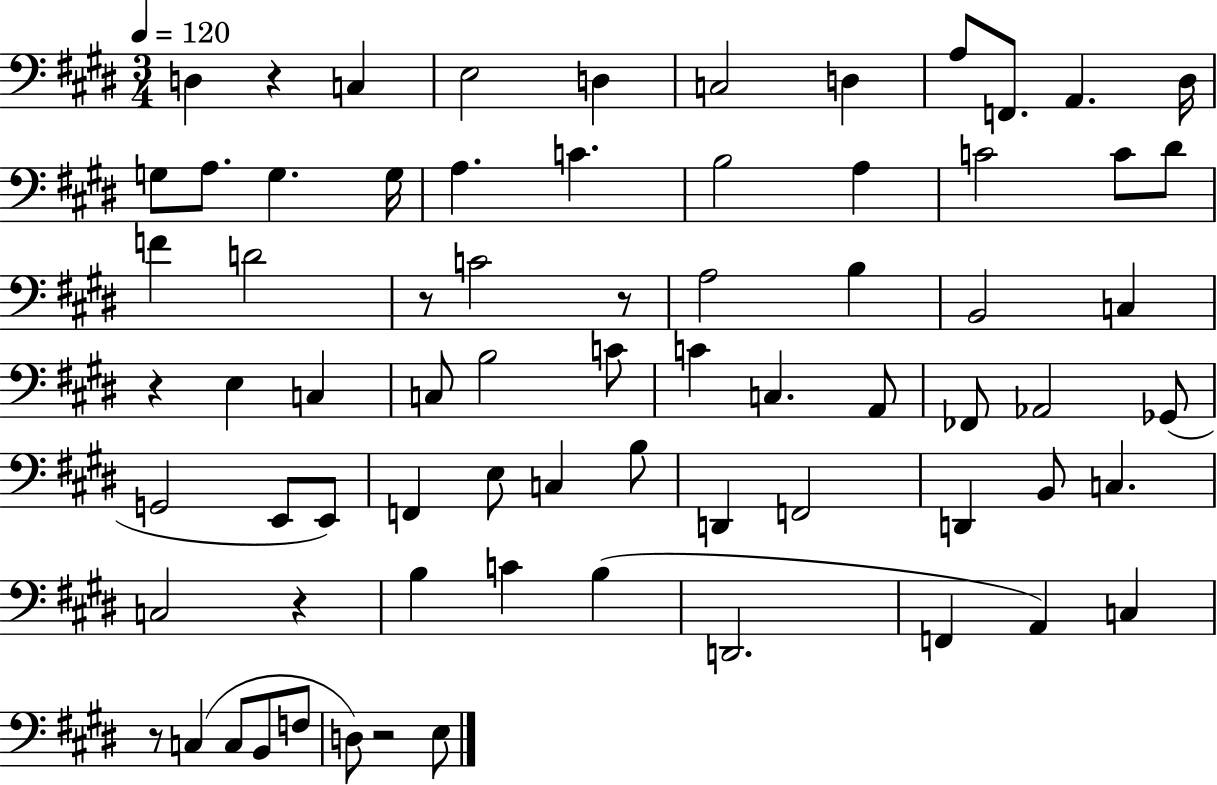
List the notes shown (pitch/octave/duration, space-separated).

D3/q R/q C3/q E3/h D3/q C3/h D3/q A3/e F2/e. A2/q. D#3/s G3/e A3/e. G3/q. G3/s A3/q. C4/q. B3/h A3/q C4/h C4/e D#4/e F4/q D4/h R/e C4/h R/e A3/h B3/q B2/h C3/q R/q E3/q C3/q C3/e B3/h C4/e C4/q C3/q. A2/e Fb2/e Ab2/h Gb2/e G2/h E2/e E2/e F2/q E3/e C3/q B3/e D2/q F2/h D2/q B2/e C3/q. C3/h R/q B3/q C4/q B3/q D2/h. F2/q A2/q C3/q R/e C3/q C3/e B2/e F3/e D3/e R/h E3/e